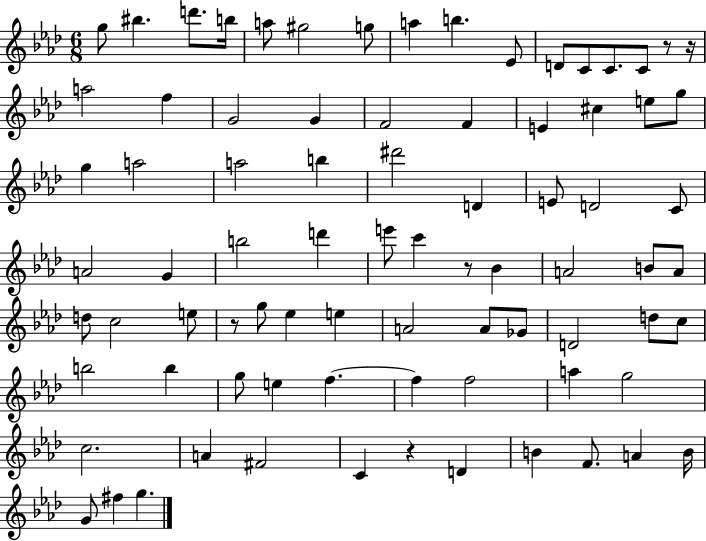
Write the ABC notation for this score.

X:1
T:
M:6/8
L:1/8
K:Ab
g ^b3 =d'3/2 =b/2 | =a ^g4 =g | =a2 =b3 E | =D C C3/2 C z z/2 |
=a4 f2 | G4 G2 | F4 F2 | =E2 ^c2 =e g |
g2 =a4 | =a4 =b2 | ^d'4 =D2 | =E =D4 C |
=A4 G2 | =b4 =d'2 | =e' c'2 z B2 | =A4 =B =A |
=d c4 =e | z g e2 =e2 | =A4 =A _G | =D4 =d c |
=b4 =b2 | g =e2 f3- | f2 f4 | =a2 g4 |
c6 | =A2 ^F4 | C2 z2 =D2 | =B2 F3/2 =A2 =B/2 |
G ^f2 g3 |]